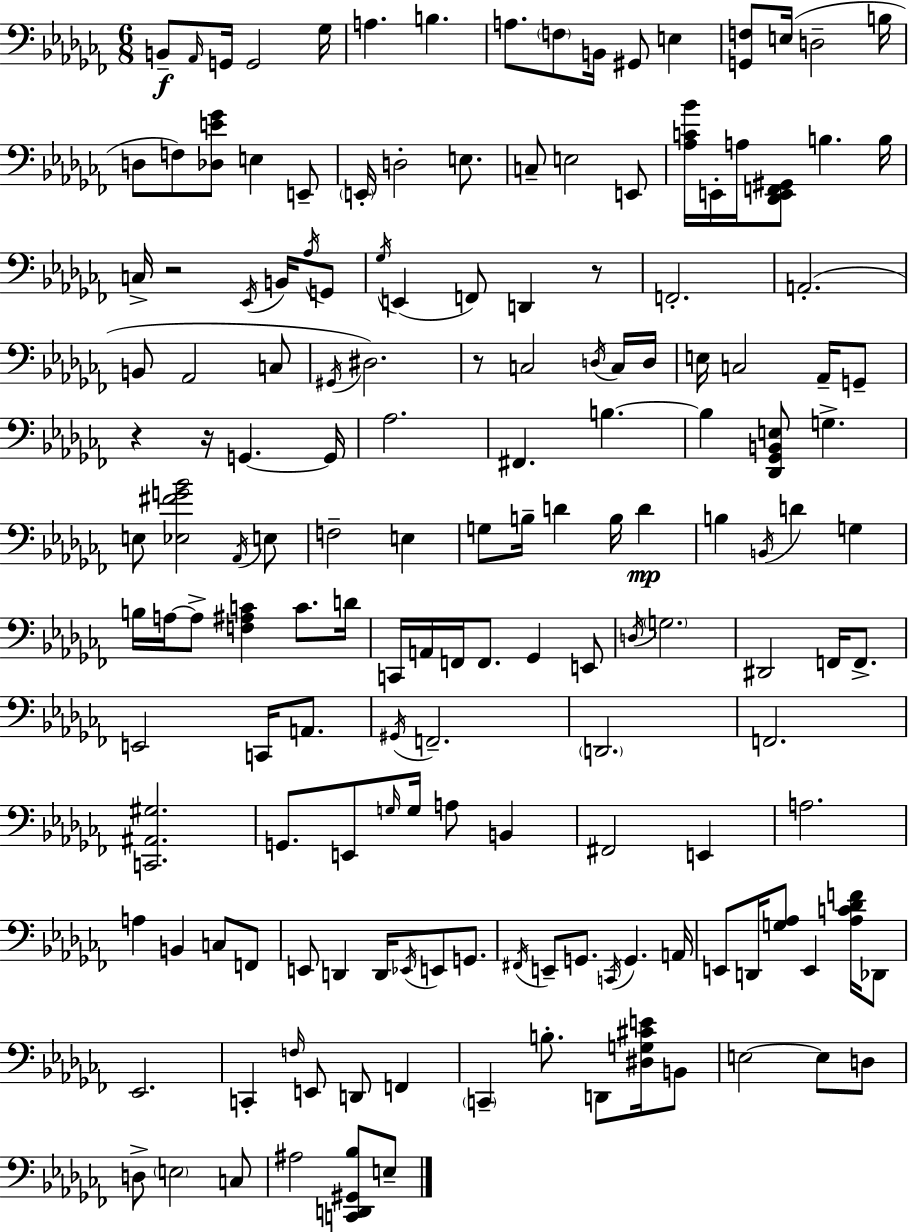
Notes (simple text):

B2/e {Ab2/s} G2/s G2/h Gb3/s A3/q. B3/q. A3/e. F3/e B2/s G#2/e E3/q [G2,F3]/e E3/s D3/h B3/s D3/e F3/e [Db3,E4,Gb4]/e E3/q E2/e E2/s D3/h E3/e. C3/e E3/h E2/e [Ab3,C4,Bb4]/s E2/s A3/s [Db2,E2,F2,G#2]/e B3/q. B3/s C3/s R/h {Eb2/s} B2/s {Ab3/s} G2/e {Gb3/s} E2/q F2/e D2/q R/e F2/h. A2/h. B2/e Ab2/h C3/e {G#2/s} D#3/h. R/e C3/h {D3/s} C3/s D3/s E3/s C3/h Ab2/s G2/e R/q R/s G2/q. G2/s Ab3/h. F#2/q. B3/q. B3/q [Db2,Gb2,B2,E3]/e G3/q. E3/e [Eb3,F#4,G4,Bb4]/h {Ab2/s} E3/e F3/h E3/q G3/e B3/s D4/q B3/s D4/q B3/q {B2/s} D4/q G3/q B3/s A3/s A3/e [F3,A#3,C4]/q C4/e. D4/s C2/s A2/s F2/s F2/e. Gb2/q E2/e {D3/s} G3/h. D#2/h F2/s F2/e. E2/h C2/s A2/e. {G#2/s} F2/h. D2/h. F2/h. [C2,A#2,G#3]/h. G2/e. E2/e {G3/s} G3/s A3/e B2/q F#2/h E2/q A3/h. A3/q B2/q C3/e F2/e E2/e D2/q D2/s {Eb2/s} E2/e G2/e. {F#2/s} E2/e G2/e. {C2/s} G2/q. A2/s E2/e D2/s [G3,Ab3]/e E2/q [Ab3,C4,Db4,F4]/s Db2/e Eb2/h. C2/q {F3/s} E2/e D2/e F2/q C2/q B3/e. D2/e [D#3,G3,C#4,E4]/s B2/e E3/h E3/e D3/e D3/e E3/h C3/e A#3/h [C2,D2,G#2,Bb3]/e E3/e